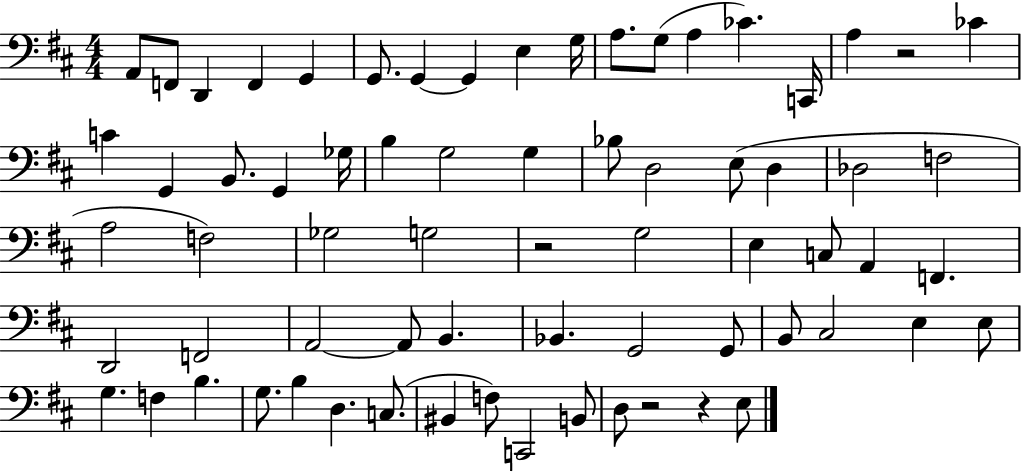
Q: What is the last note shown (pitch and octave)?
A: E3